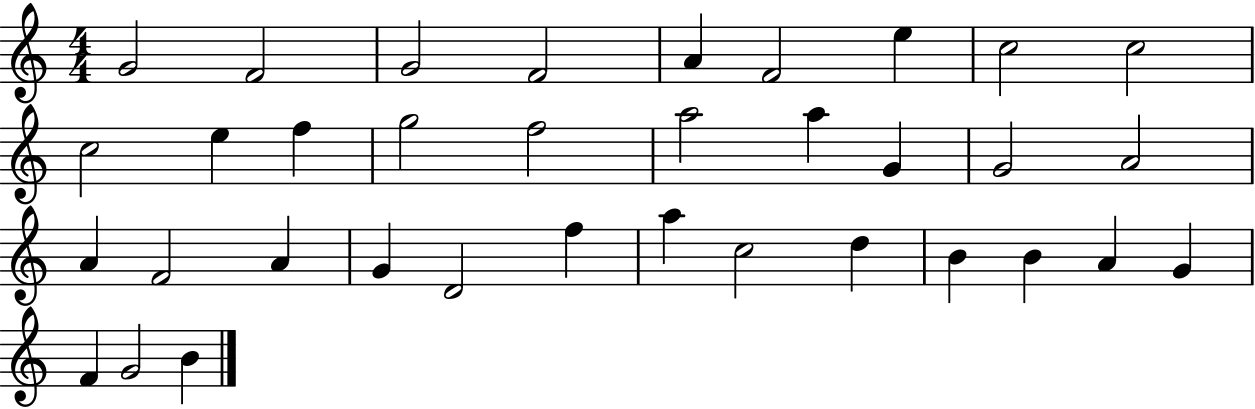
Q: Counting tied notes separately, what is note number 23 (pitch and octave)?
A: G4